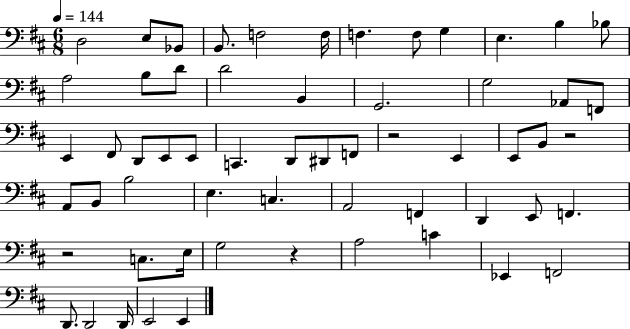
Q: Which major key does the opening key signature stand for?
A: D major